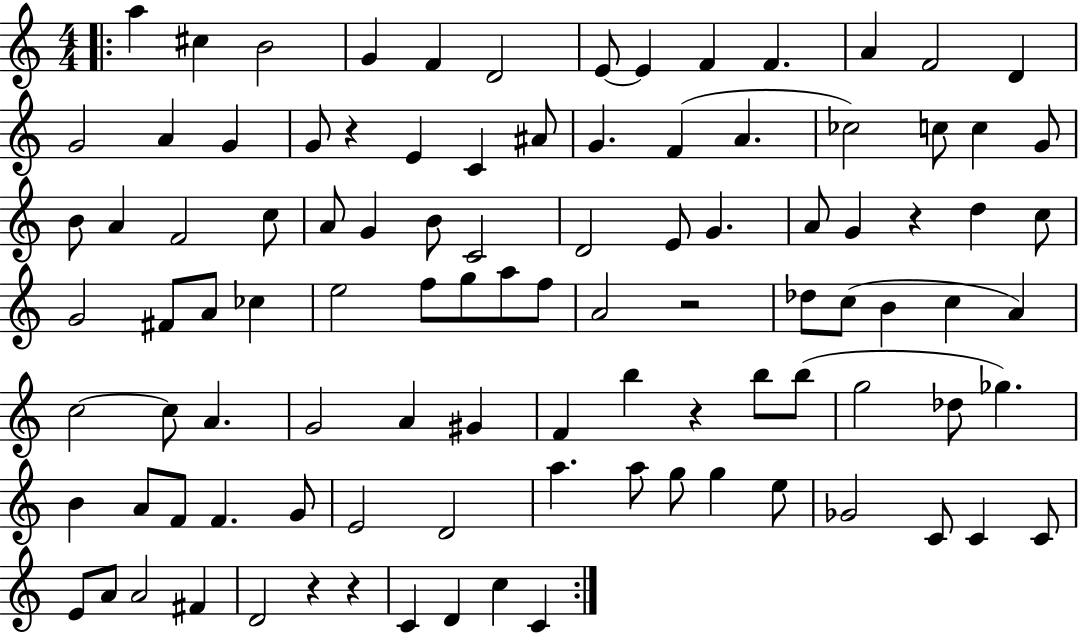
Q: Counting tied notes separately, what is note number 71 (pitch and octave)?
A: B4